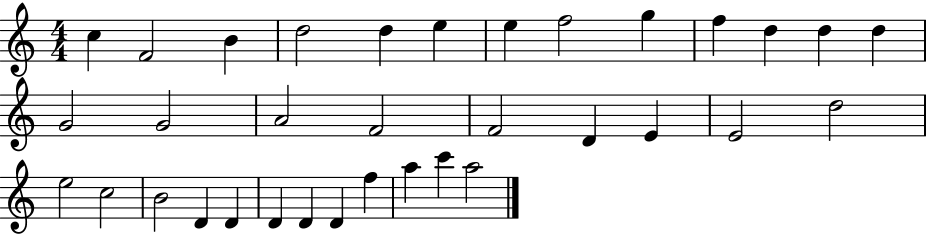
C5/q F4/h B4/q D5/h D5/q E5/q E5/q F5/h G5/q F5/q D5/q D5/q D5/q G4/h G4/h A4/h F4/h F4/h D4/q E4/q E4/h D5/h E5/h C5/h B4/h D4/q D4/q D4/q D4/q D4/q F5/q A5/q C6/q A5/h